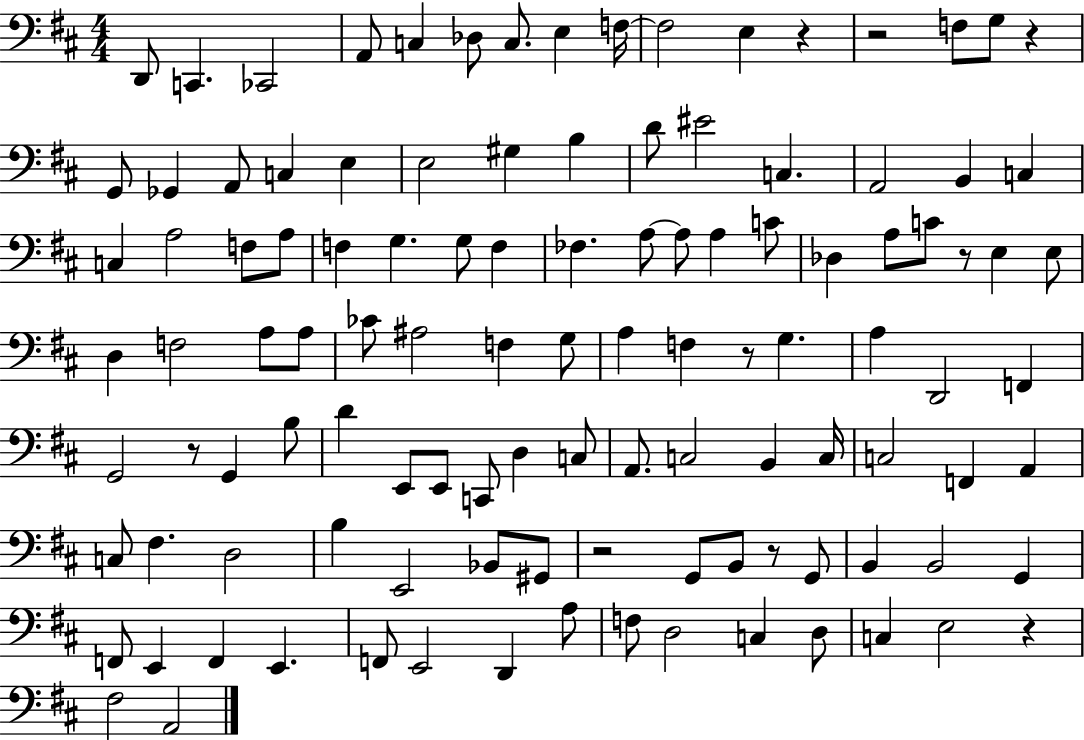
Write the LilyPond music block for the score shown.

{
  \clef bass
  \numericTimeSignature
  \time 4/4
  \key d \major
  d,8 c,4. ces,2 | a,8 c4 des8 c8. e4 f16~ | f2 e4 r4 | r2 f8 g8 r4 | \break g,8 ges,4 a,8 c4 e4 | e2 gis4 b4 | d'8 eis'2 c4. | a,2 b,4 c4 | \break c4 a2 f8 a8 | f4 g4. g8 f4 | fes4. a8~ a8 a4 c'8 | des4 a8 c'8 r8 e4 e8 | \break d4 f2 a8 a8 | ces'8 ais2 f4 g8 | a4 f4 r8 g4. | a4 d,2 f,4 | \break g,2 r8 g,4 b8 | d'4 e,8 e,8 c,8 d4 c8 | a,8. c2 b,4 c16 | c2 f,4 a,4 | \break c8 fis4. d2 | b4 e,2 bes,8 gis,8 | r2 g,8 b,8 r8 g,8 | b,4 b,2 g,4 | \break f,8 e,4 f,4 e,4. | f,8 e,2 d,4 a8 | f8 d2 c4 d8 | c4 e2 r4 | \break fis2 a,2 | \bar "|."
}